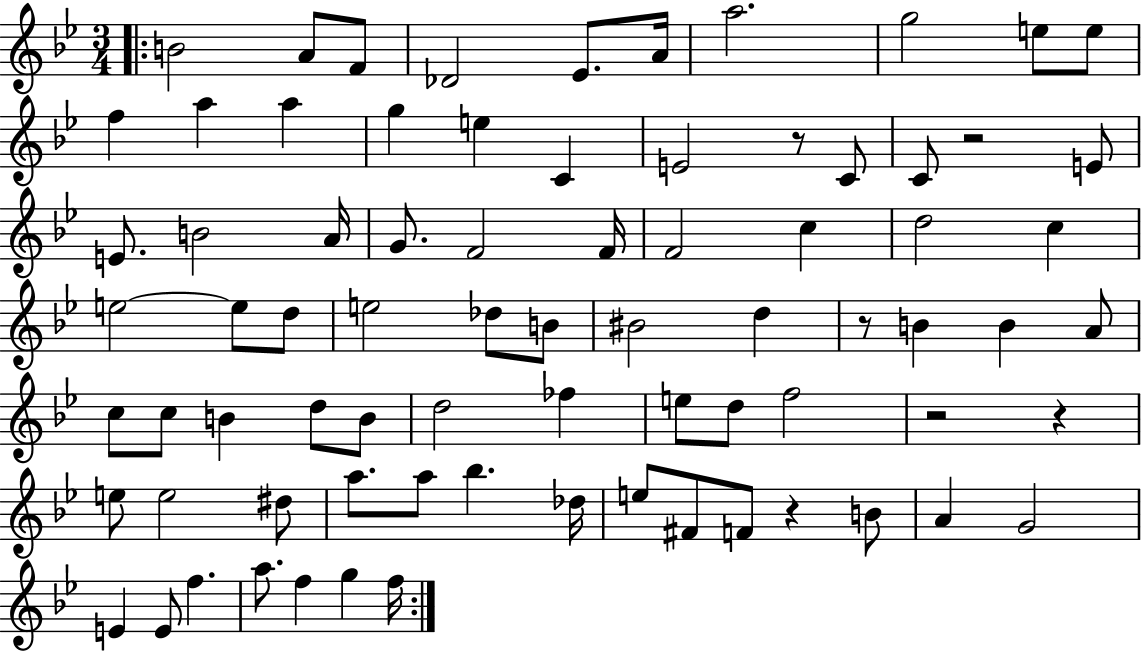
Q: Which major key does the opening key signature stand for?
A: Bb major